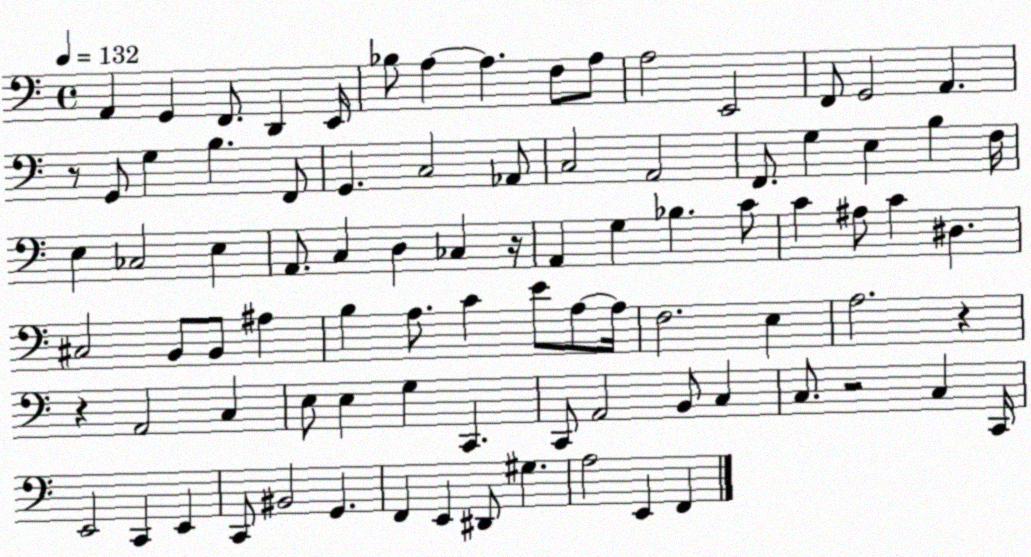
X:1
T:
M:C
L:1/8
Q:1/4=132
K:C clef=bass
A,,2 G,,2 F,,3/2 D,,2 E,,/2 | _B, A,2- A,3 F, A, | A,4 E,,4 | F,, G,,4 A,,3 |
z G,, G,2 B,3 F,, | G,,3 C,4 _A,, | C,4 A,,4 | F,,3/2 G,2 E,2 B,2 F,/2 |
E,2 _C,4 E,2 | A,,3/2 C,2 D,2 _C,2 z/2 | A,,2 G,2 _B,3 C | C2 ^A, C2 ^D,3 |
^C,4 B,, B,, ^A,2 | B,2 A,3/2 C2 E A,- A,/2 | F,6 E,2 | A,6 z2 |
z2 A,,4 C,2 | E, E,2 G,2 C,,3 | C,, A,,4 B,, C,2 | C,3/2 z4 C,2 C,,/2 |
E,,4 C,,2 E,,2 | C,, ^B,,4 G,,3 | F,,2 E,,2 ^D,, ^G,3 | A,4 E,,2 F,,2 |]